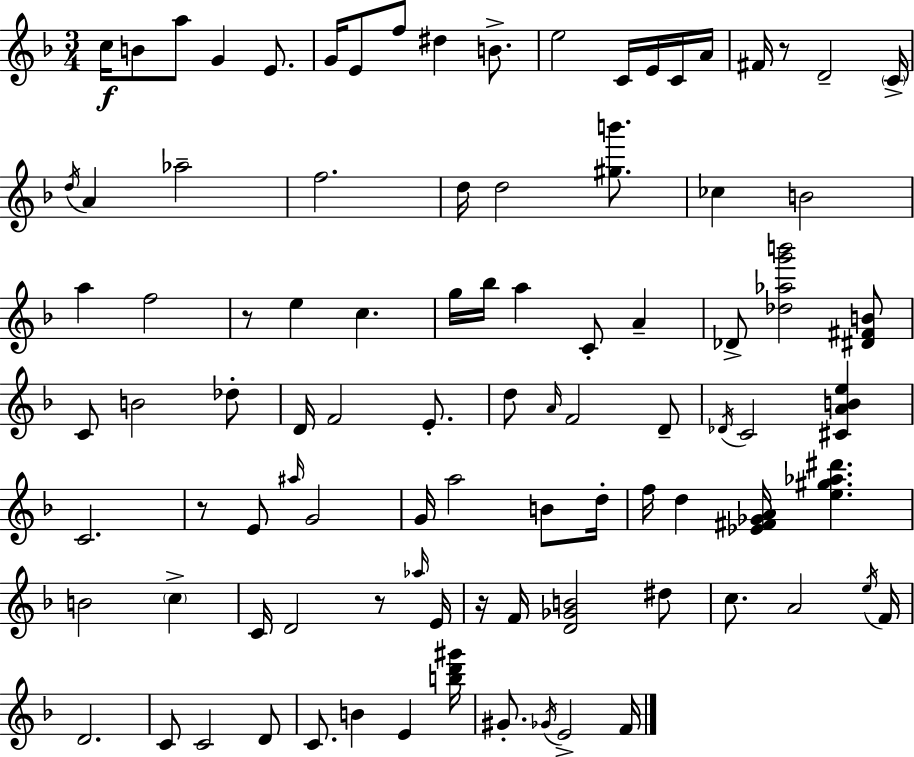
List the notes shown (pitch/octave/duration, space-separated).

C5/s B4/e A5/e G4/q E4/e. G4/s E4/e F5/e D#5/q B4/e. E5/h C4/s E4/s C4/s A4/s F#4/s R/e D4/h C4/s {D5/s} A4/q Ab5/h F5/h. D5/s D5/h [G#5,B6]/e. Cb5/q B4/h A5/q F5/h R/e E5/q C5/q. G5/s Bb5/s A5/q C4/e A4/q Db4/e [Db5,Ab5,G6,B6]/h [D#4,F#4,B4]/e C4/e B4/h Db5/e D4/s F4/h E4/e. D5/e {A4/s} F4/h D4/e {Db4/s} C4/h [C#4,A4,B4,E5]/q C4/h. R/e E4/e {A#5/s} G4/h G4/s A5/h B4/e D5/s F5/s D5/q [Eb4,F#4,Gb4,A4]/s [E5,G#5,Ab5,D#6]/q. B4/h C5/q C4/s D4/h R/e {Ab5/s} E4/s R/s F4/s [D4,Gb4,B4]/h D#5/e C5/e. A4/h {E5/s} F4/s D4/h. C4/e C4/h D4/e C4/e. B4/q E4/q [B5,D6,G#6]/s G#4/e. {Gb4/s} E4/h F4/s